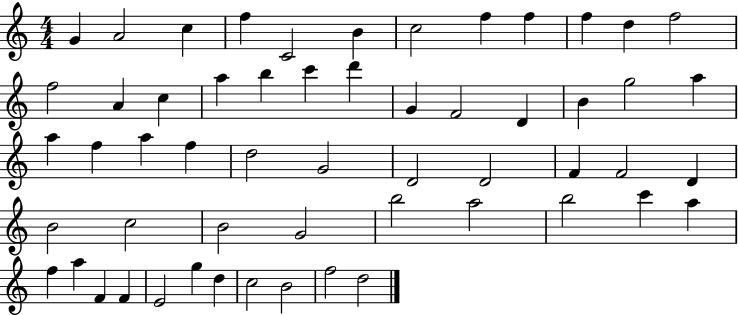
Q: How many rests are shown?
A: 0